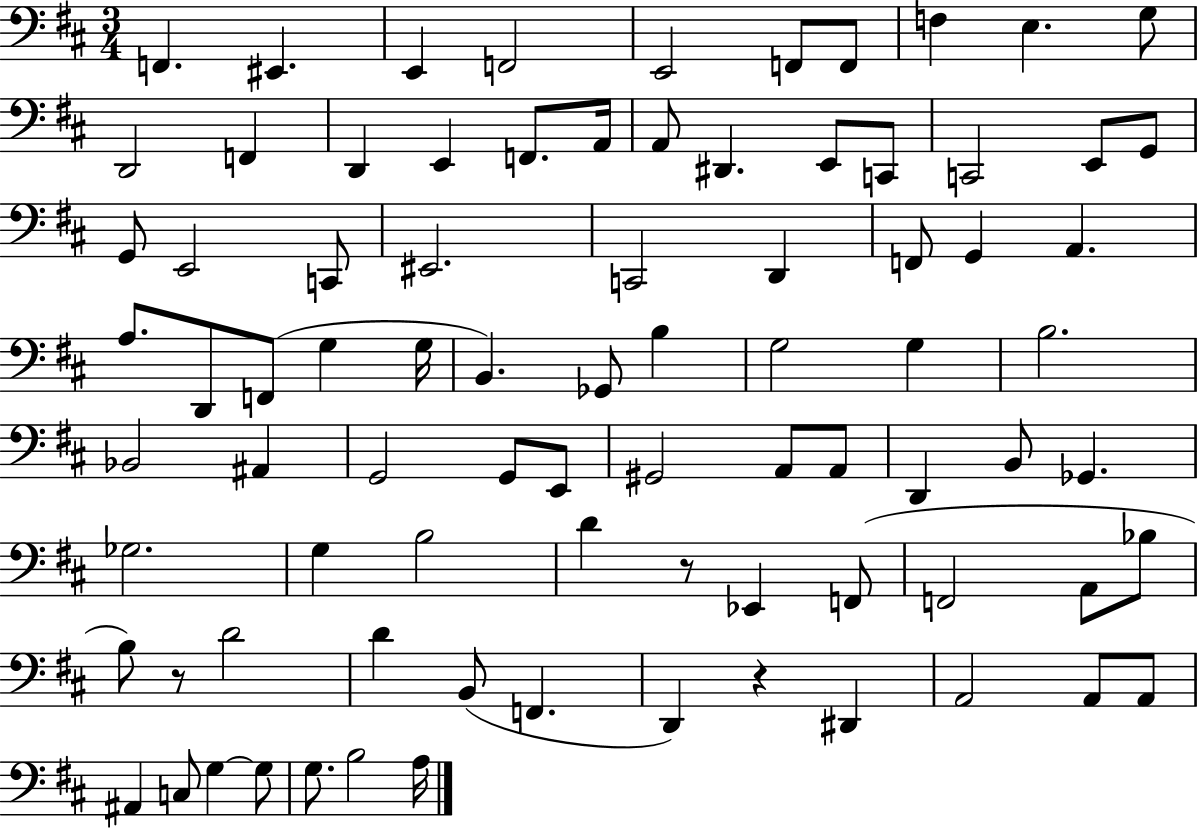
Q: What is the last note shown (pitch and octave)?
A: A3